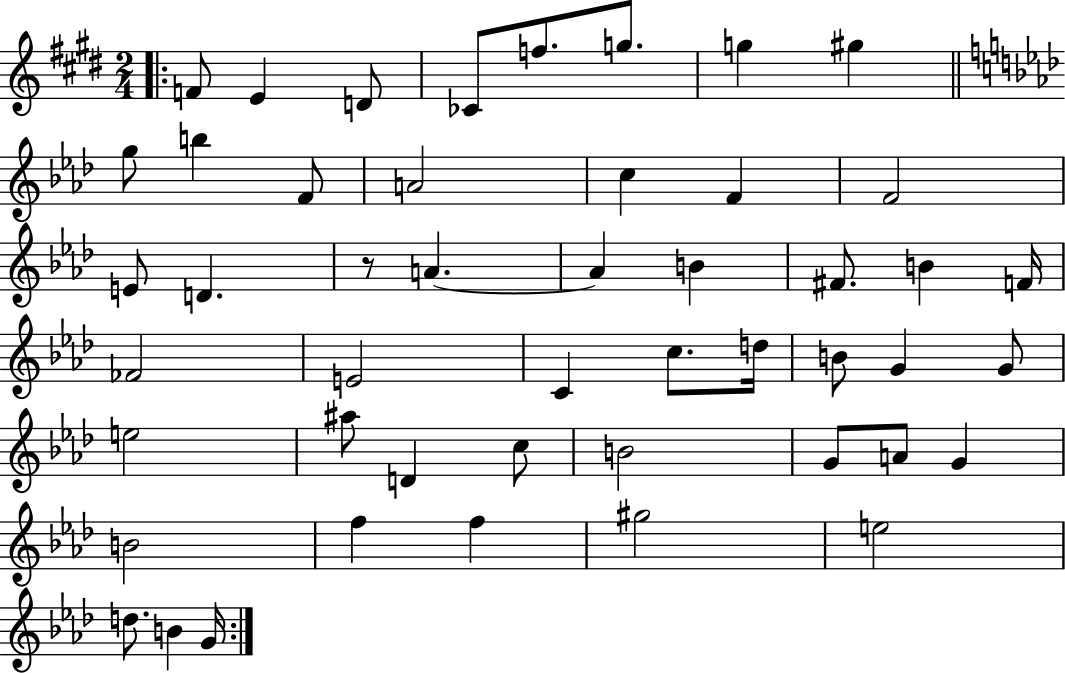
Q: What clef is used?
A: treble